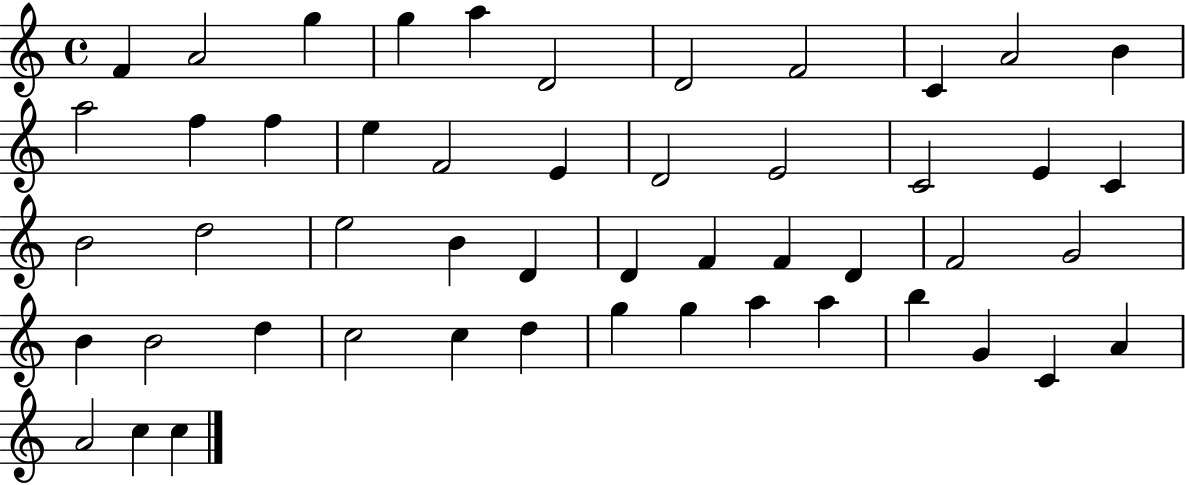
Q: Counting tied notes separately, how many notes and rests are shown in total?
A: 50